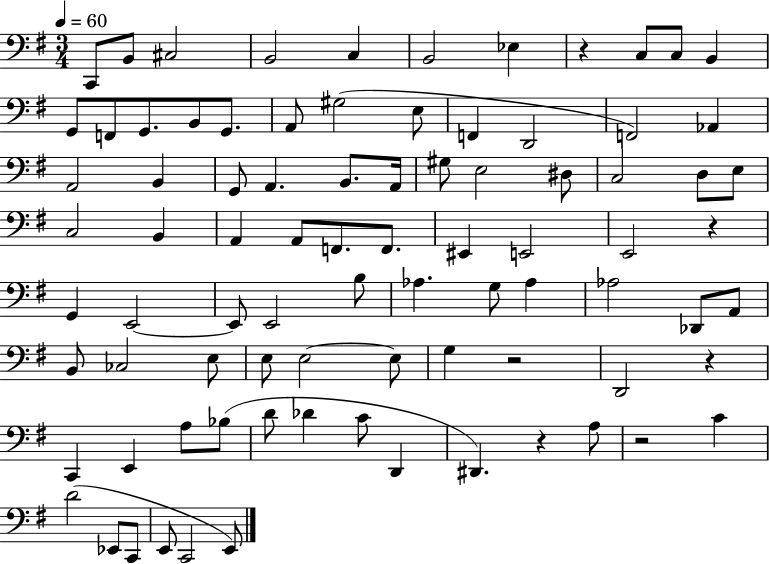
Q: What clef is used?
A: bass